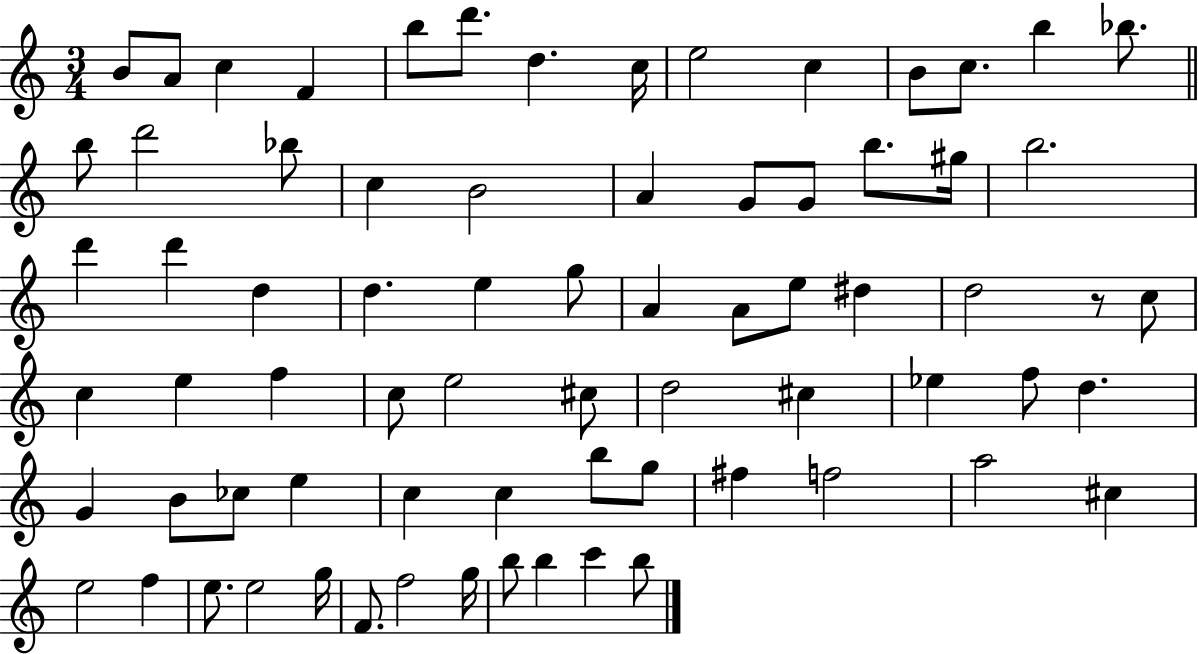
{
  \clef treble
  \numericTimeSignature
  \time 3/4
  \key c \major
  b'8 a'8 c''4 f'4 | b''8 d'''8. d''4. c''16 | e''2 c''4 | b'8 c''8. b''4 bes''8. | \break \bar "||" \break \key c \major b''8 d'''2 bes''8 | c''4 b'2 | a'4 g'8 g'8 b''8. gis''16 | b''2. | \break d'''4 d'''4 d''4 | d''4. e''4 g''8 | a'4 a'8 e''8 dis''4 | d''2 r8 c''8 | \break c''4 e''4 f''4 | c''8 e''2 cis''8 | d''2 cis''4 | ees''4 f''8 d''4. | \break g'4 b'8 ces''8 e''4 | c''4 c''4 b''8 g''8 | fis''4 f''2 | a''2 cis''4 | \break e''2 f''4 | e''8. e''2 g''16 | f'8. f''2 g''16 | b''8 b''4 c'''4 b''8 | \break \bar "|."
}